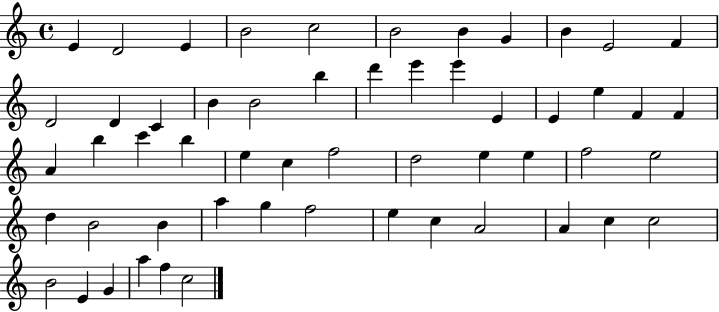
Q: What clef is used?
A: treble